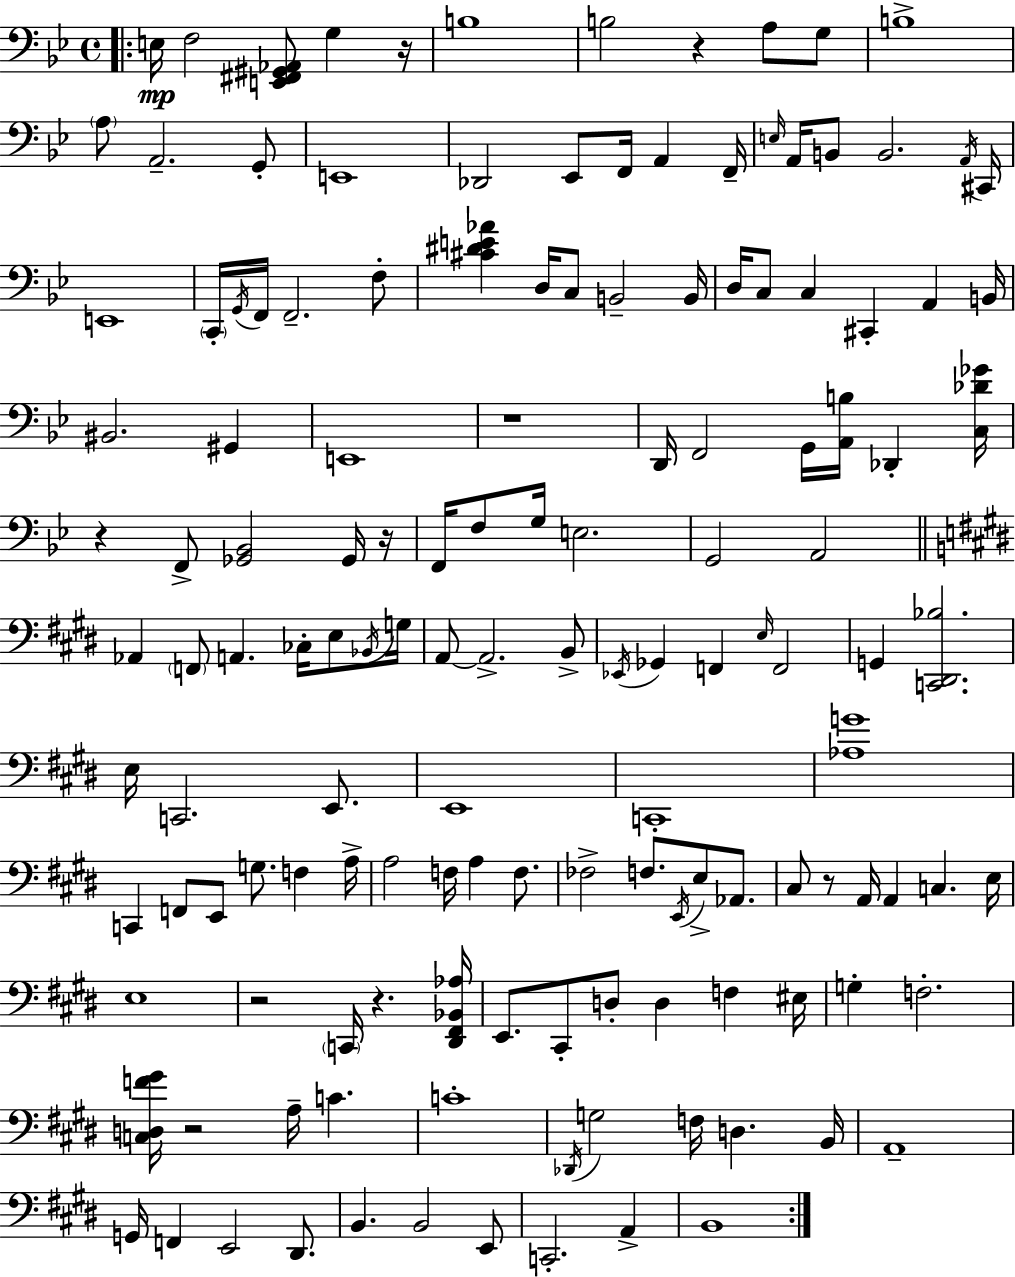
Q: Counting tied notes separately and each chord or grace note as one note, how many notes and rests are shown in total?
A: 142